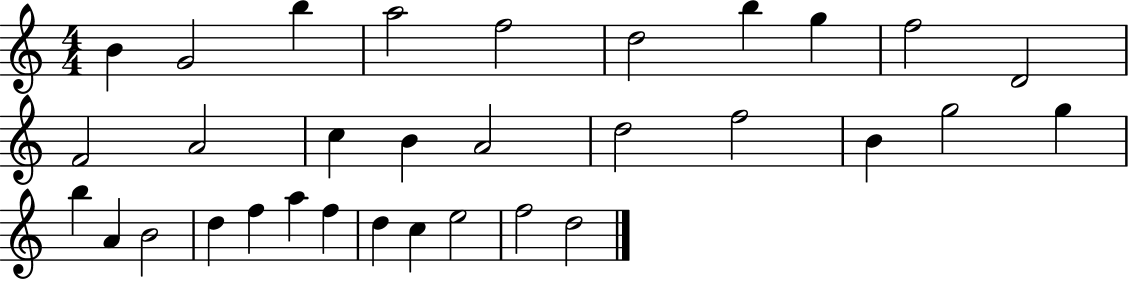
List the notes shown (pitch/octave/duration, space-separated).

B4/q G4/h B5/q A5/h F5/h D5/h B5/q G5/q F5/h D4/h F4/h A4/h C5/q B4/q A4/h D5/h F5/h B4/q G5/h G5/q B5/q A4/q B4/h D5/q F5/q A5/q F5/q D5/q C5/q E5/h F5/h D5/h